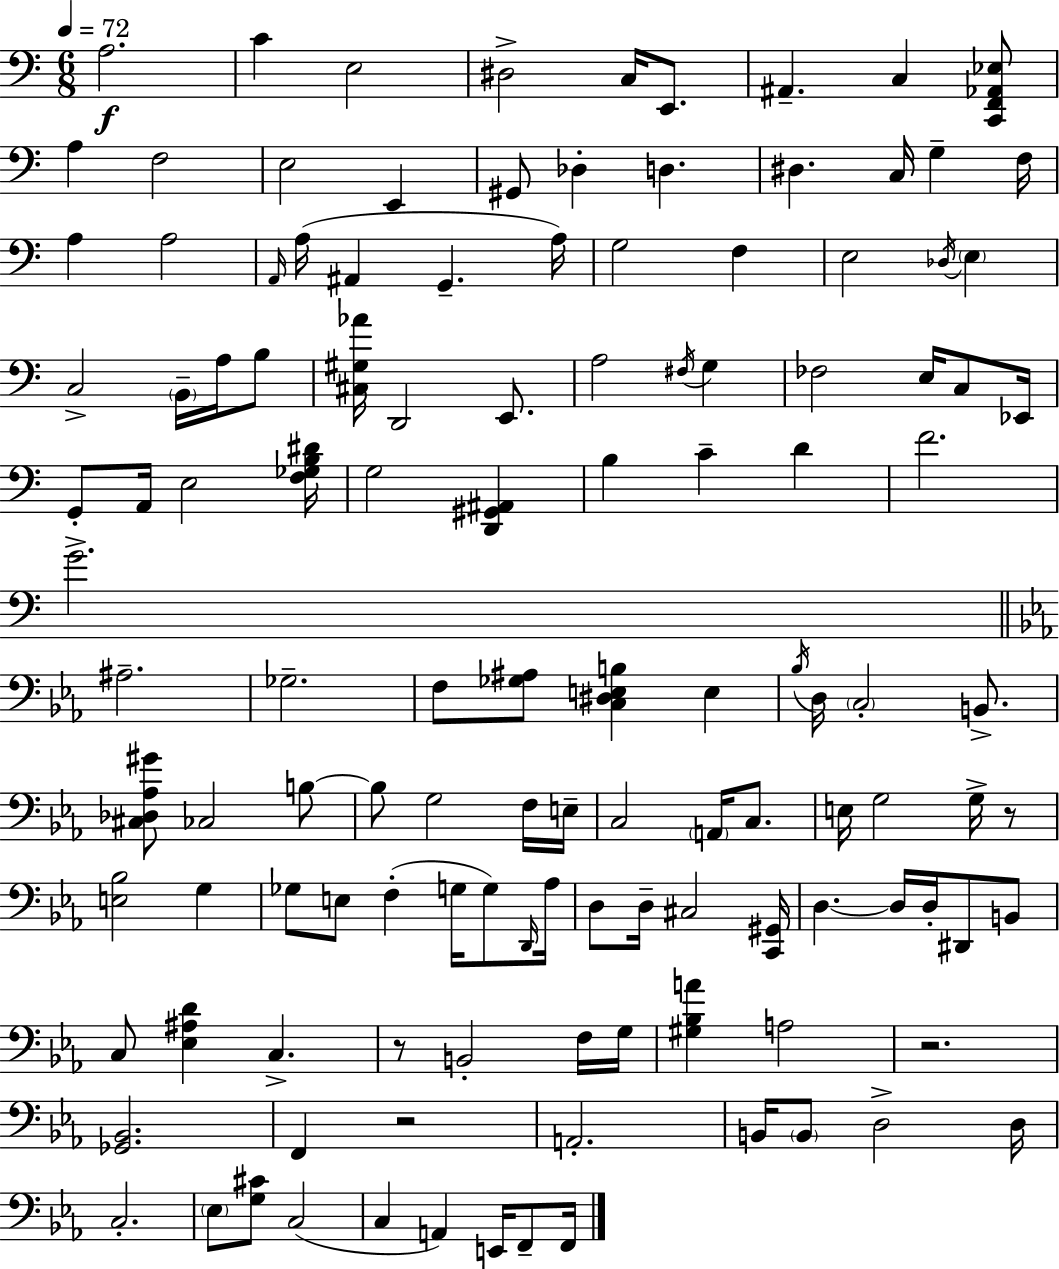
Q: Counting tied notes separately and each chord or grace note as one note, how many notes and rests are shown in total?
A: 126